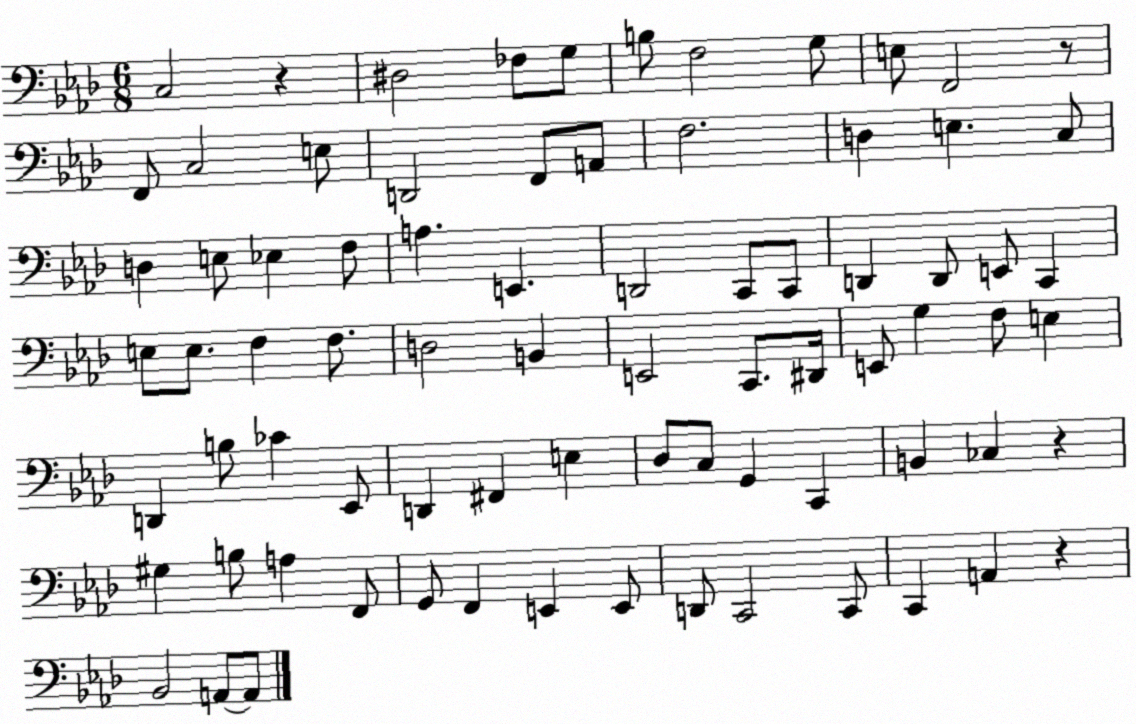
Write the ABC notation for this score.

X:1
T:
M:6/8
L:1/8
K:Ab clef=bass
C,4 z2 | ^D,4 _F, G, | =B, F,4 G, | =E, F,,4 z |
F,, C,4 =E, | =D,,4 F,, =A,, | F,6 | =D,2 =E,3 C, |
=D,2 =E, _E,2 F, | =A,3 =E,,3 | =D,,4 C,, C,, | =D,,2 =D,, =E,, C,,2 |
=E, =E,3/2 F,2 F,3/2 | =D,4 =B,,2 | =E,,4 C,,3/2 ^D,,/2 | =E,, G,2 F, =E,2 |
=D,,2 =B, _C2 E,, | =D,,2 ^F,,2 =E,2 | D, C, G,,2 C,,2 | =B,,2 _C,2 z2 |
^G,2 =B, =A,2 F,, | G,, F,,2 =E,,2 =E,, | =D,, C,,4 C,, | C,,2 =A,,2 z2 |
B,,4 =A,,- =A,, |]